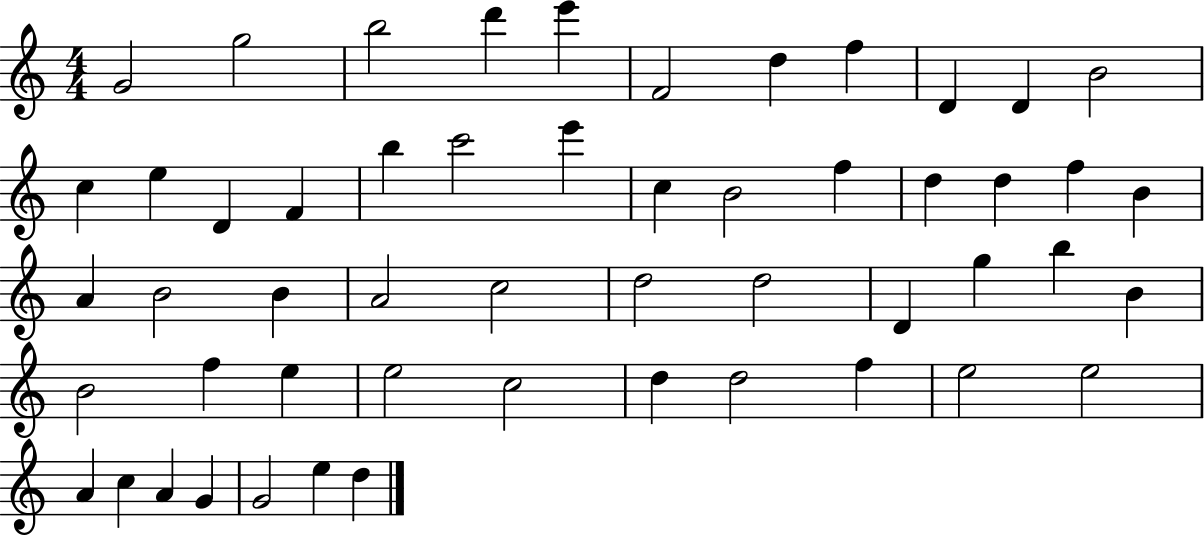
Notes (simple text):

G4/h G5/h B5/h D6/q E6/q F4/h D5/q F5/q D4/q D4/q B4/h C5/q E5/q D4/q F4/q B5/q C6/h E6/q C5/q B4/h F5/q D5/q D5/q F5/q B4/q A4/q B4/h B4/q A4/h C5/h D5/h D5/h D4/q G5/q B5/q B4/q B4/h F5/q E5/q E5/h C5/h D5/q D5/h F5/q E5/h E5/h A4/q C5/q A4/q G4/q G4/h E5/q D5/q